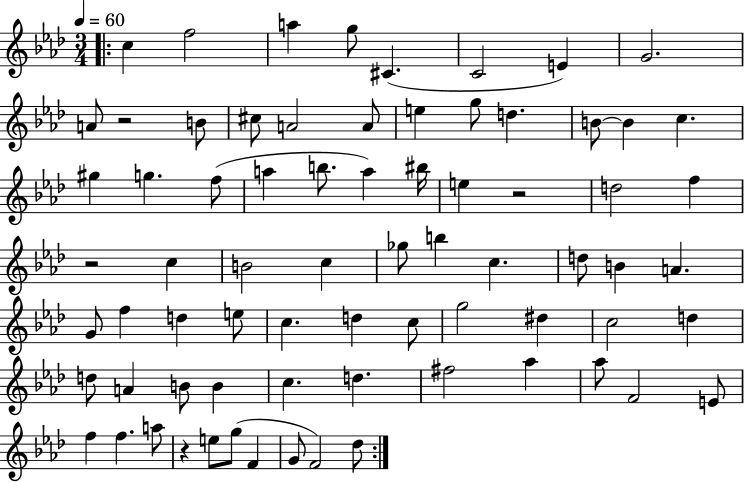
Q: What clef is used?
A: treble